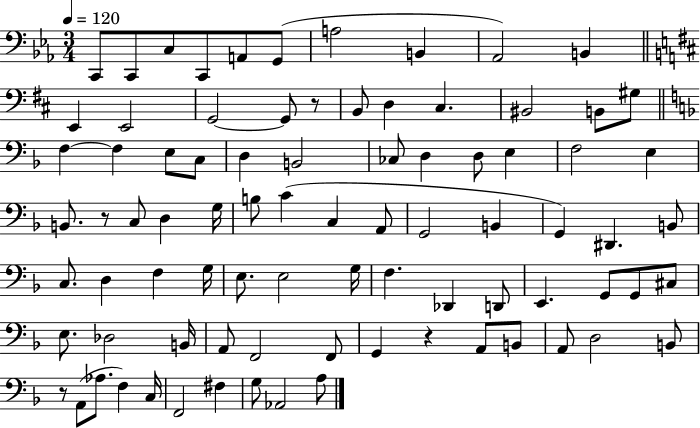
{
  \clef bass
  \numericTimeSignature
  \time 3/4
  \key ees \major
  \tempo 4 = 120
  c,8 c,8 c8 c,8 a,8 g,8( | a2 b,4 | aes,2) b,4 | \bar "||" \break \key b \minor e,4 e,2 | g,2~ g,8 r8 | b,8 d4 cis4. | bis,2 b,8 gis8 | \break \bar "||" \break \key d \minor f4~ f4 e8 c8 | d4 b,2 | ces8 d4 d8 e4 | f2 e4 | \break b,8. r8 c8 d4 g16 | b8 c'4( c4 a,8 | g,2 b,4 | g,4) dis,4. b,8 | \break c8. d4 f4 g16 | e8. e2 g16 | f4. des,4 d,8 | e,4. g,8 g,8 cis8 | \break e8. des2 b,16 | a,8 f,2 f,8 | g,4 r4 a,8 b,8 | a,8 d2 b,8 | \break r8 a,8( aes8. f4) c16 | f,2 fis4 | g8 aes,2 a8 | \bar "|."
}